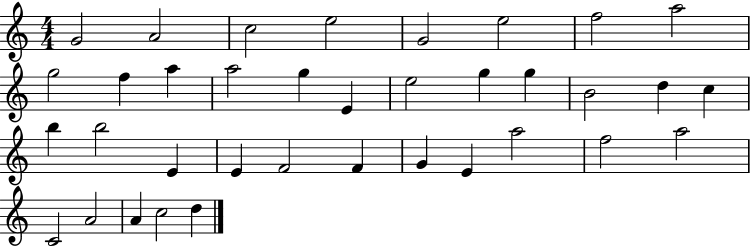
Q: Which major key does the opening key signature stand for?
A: C major